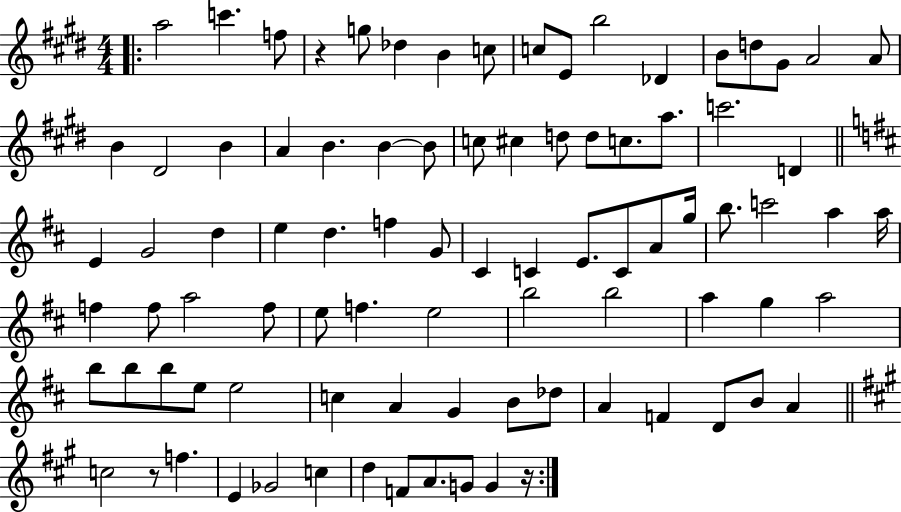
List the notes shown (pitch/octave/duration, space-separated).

A5/h C6/q. F5/e R/q G5/e Db5/q B4/q C5/e C5/e E4/e B5/h Db4/q B4/e D5/e G#4/e A4/h A4/e B4/q D#4/h B4/q A4/q B4/q. B4/q B4/e C5/e C#5/q D5/e D5/e C5/e. A5/e. C6/h. D4/q E4/q G4/h D5/q E5/q D5/q. F5/q G4/e C#4/q C4/q E4/e. C4/e A4/e G5/s B5/e. C6/h A5/q A5/s F5/q F5/e A5/h F5/e E5/e F5/q. E5/h B5/h B5/h A5/q G5/q A5/h B5/e B5/e B5/e E5/e E5/h C5/q A4/q G4/q B4/e Db5/e A4/q F4/q D4/e B4/e A4/q C5/h R/e F5/q. E4/q Gb4/h C5/q D5/q F4/e A4/e. G4/e G4/q R/s